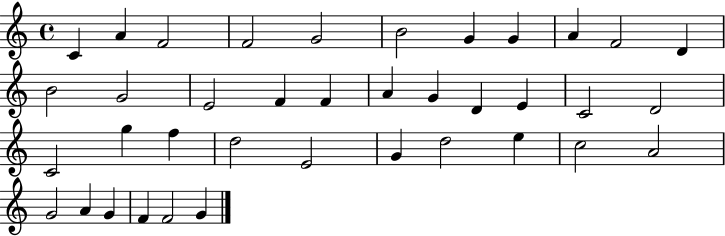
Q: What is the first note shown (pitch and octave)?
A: C4